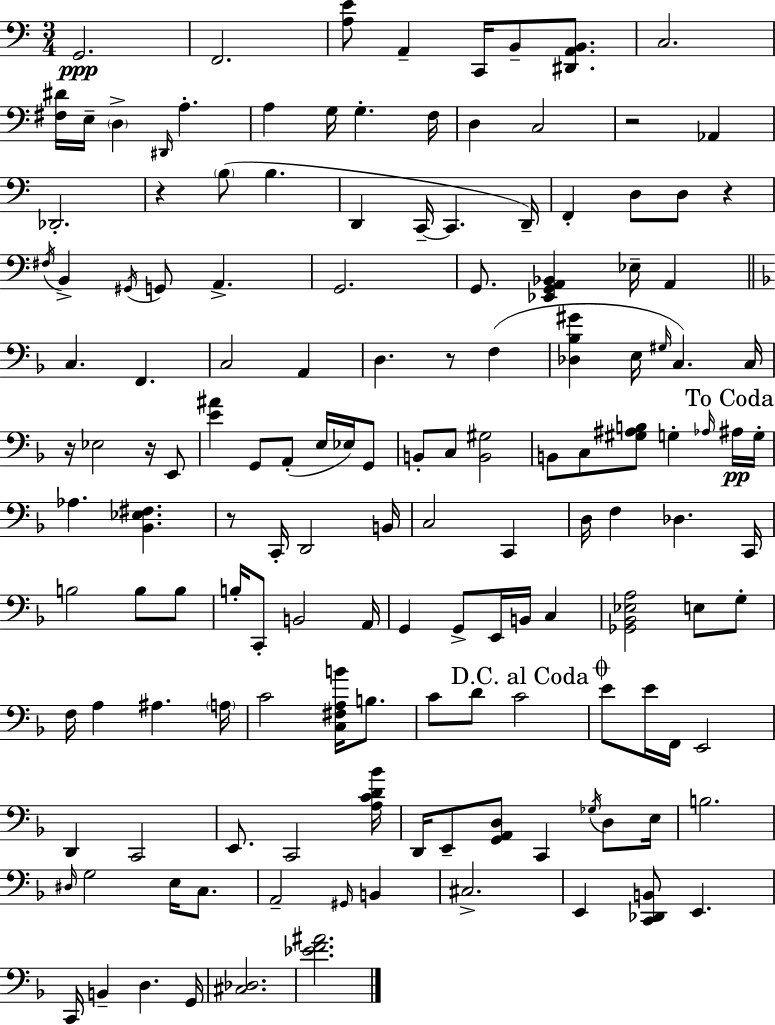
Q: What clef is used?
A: bass